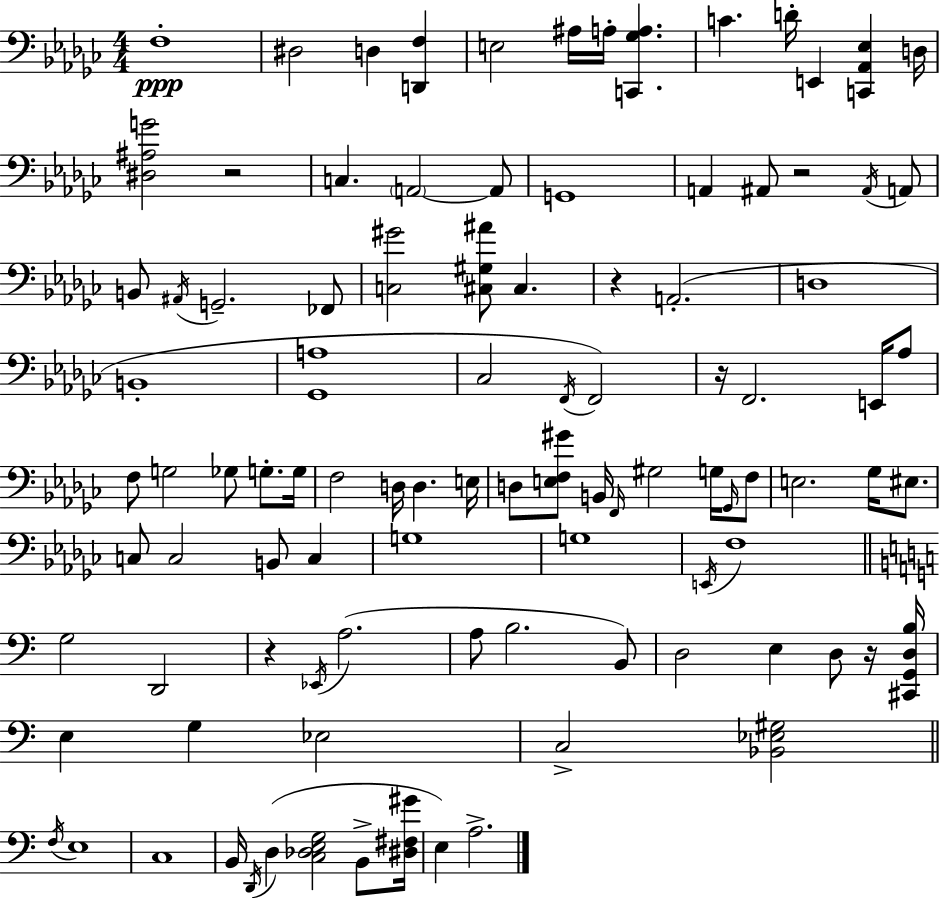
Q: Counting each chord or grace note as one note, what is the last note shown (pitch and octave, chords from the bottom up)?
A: A3